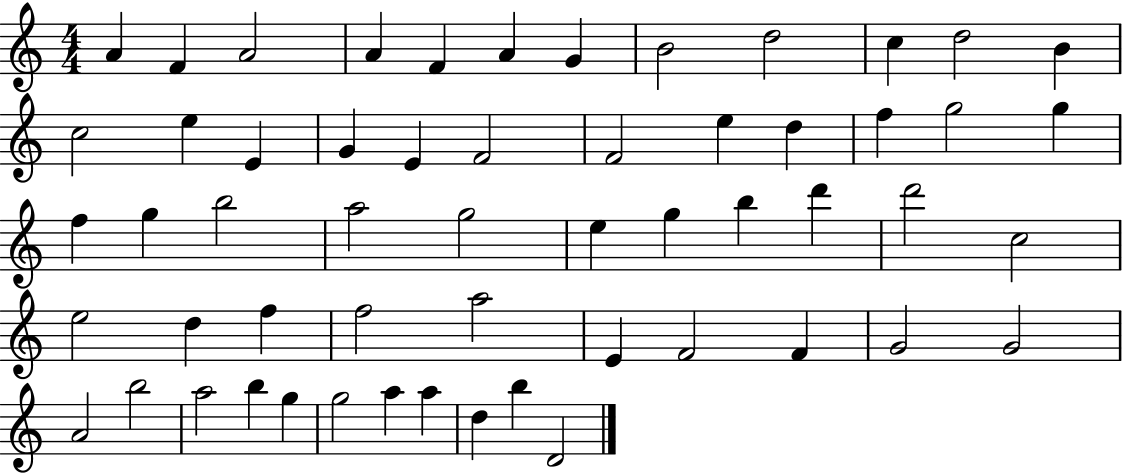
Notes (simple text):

A4/q F4/q A4/h A4/q F4/q A4/q G4/q B4/h D5/h C5/q D5/h B4/q C5/h E5/q E4/q G4/q E4/q F4/h F4/h E5/q D5/q F5/q G5/h G5/q F5/q G5/q B5/h A5/h G5/h E5/q G5/q B5/q D6/q D6/h C5/h E5/h D5/q F5/q F5/h A5/h E4/q F4/h F4/q G4/h G4/h A4/h B5/h A5/h B5/q G5/q G5/h A5/q A5/q D5/q B5/q D4/h